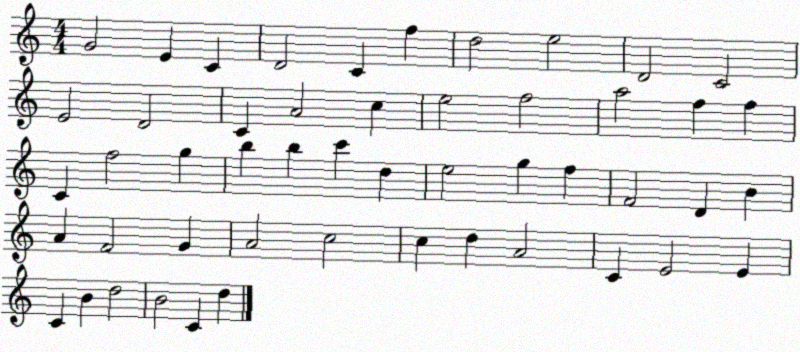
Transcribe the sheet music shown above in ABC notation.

X:1
T:
M:4/4
L:1/8
K:C
G4 E2 C2 | D4 C2 f2 | d4 e4 | D4 C4 |
E4 D4 | C2 A4 c2 | e4 f4 | a4 f2 f2 |
C2 f4 g2 | b2 b2 c'2 d2 | e4 g2 f2 | F4 D2 B2 |
A2 F4 G2 | A4 c4 | c2 d2 A4 | C2 E4 E2 |
C2 B2 d4 | B4 C2 d2 |]